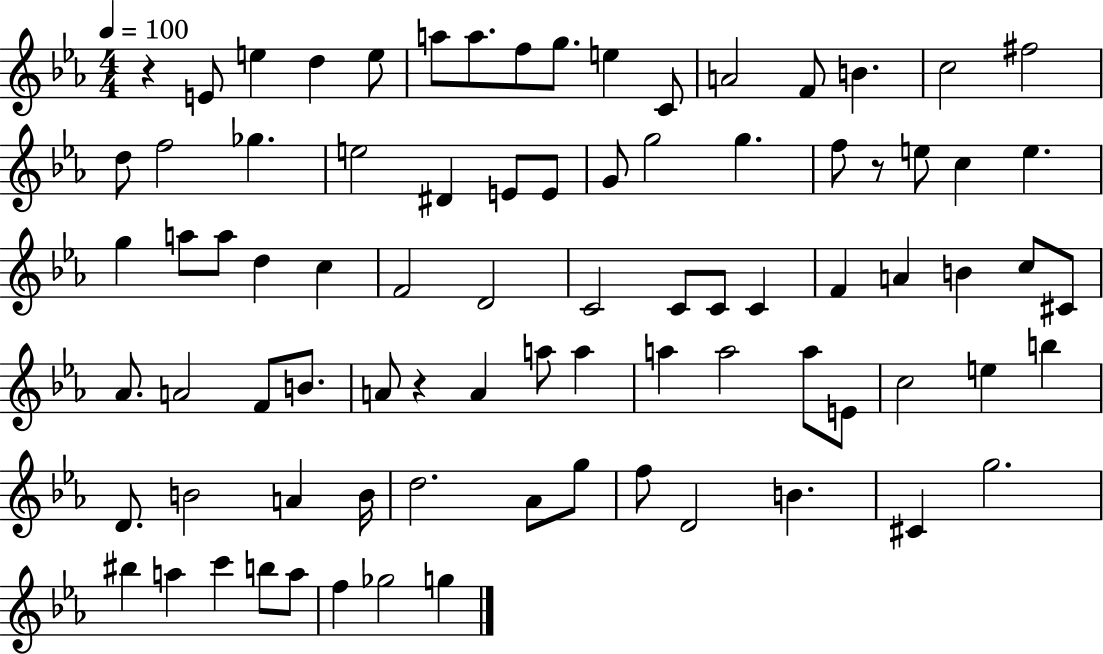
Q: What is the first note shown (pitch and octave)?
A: E4